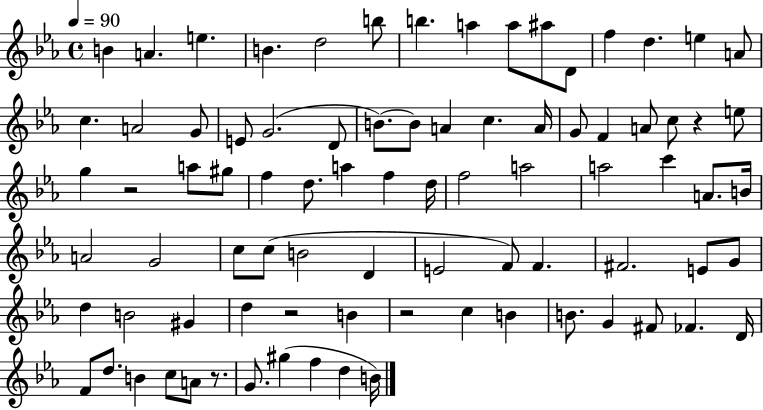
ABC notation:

X:1
T:
M:C
L:1/8
Q:1/4=90
K:Eb
=B2 =A3 =e3 | =B3 d4 =b | =b3 =a2 =a ^a D | f2 d3 =e2 =A |
c3 =A4 G | =E (G6 D | =B3/2-) =B =A2 c3 =A/2 | G F2 =A c z2 =e |
g2 z4 =a ^g | f2 d3/2 =a2 f2 d/2 | f4 =a4 | =a4 c'2 =A3/2 =B/2 |
=A4 G4 | c (c =B4 D2 | =E4 F) F3 | ^F6 =E G |
d2 =B4 ^G2 | d2 z4 =B2 | z4 c2 =B2 | =B3/2 G2 ^F _F3 D/2 |
F d3/2 =B2 c =A z3/2 | G3/2 (^g2 f2 d2 =B/2) |]